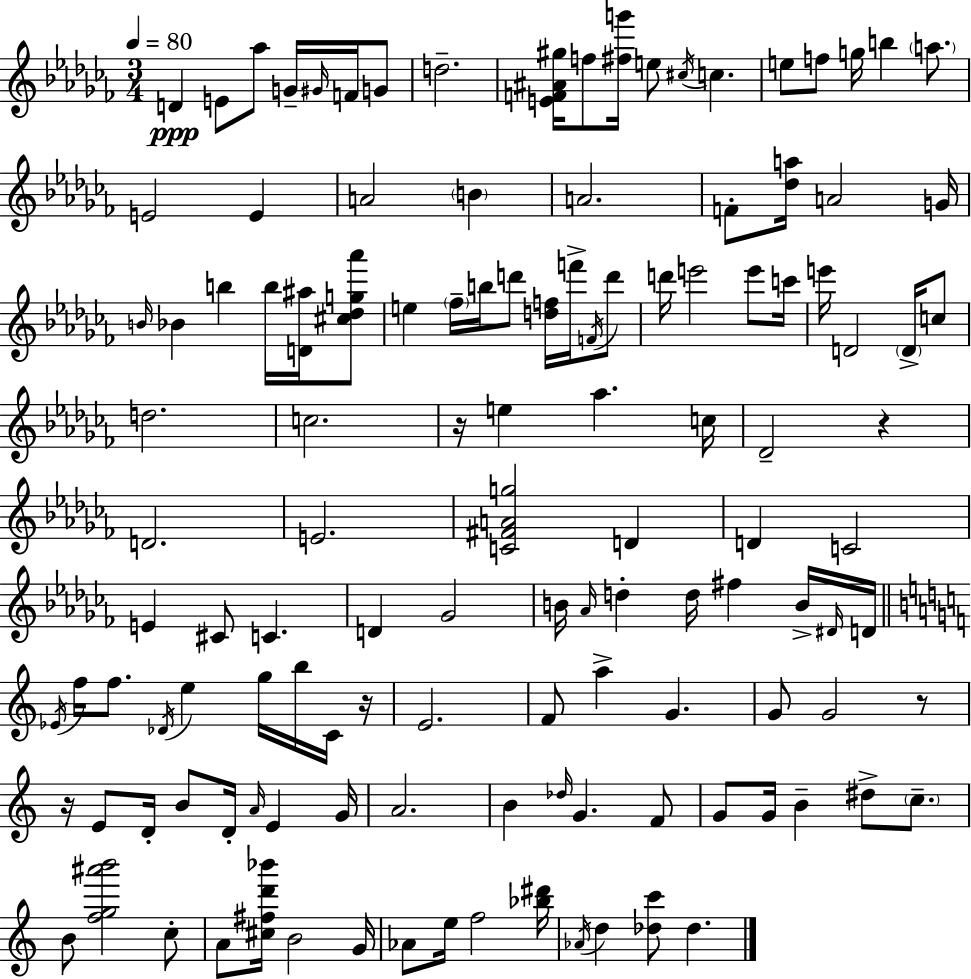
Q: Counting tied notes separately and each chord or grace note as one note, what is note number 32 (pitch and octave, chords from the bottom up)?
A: B5